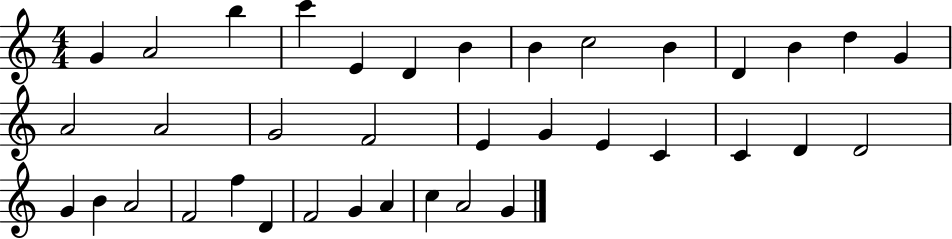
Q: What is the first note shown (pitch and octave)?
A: G4